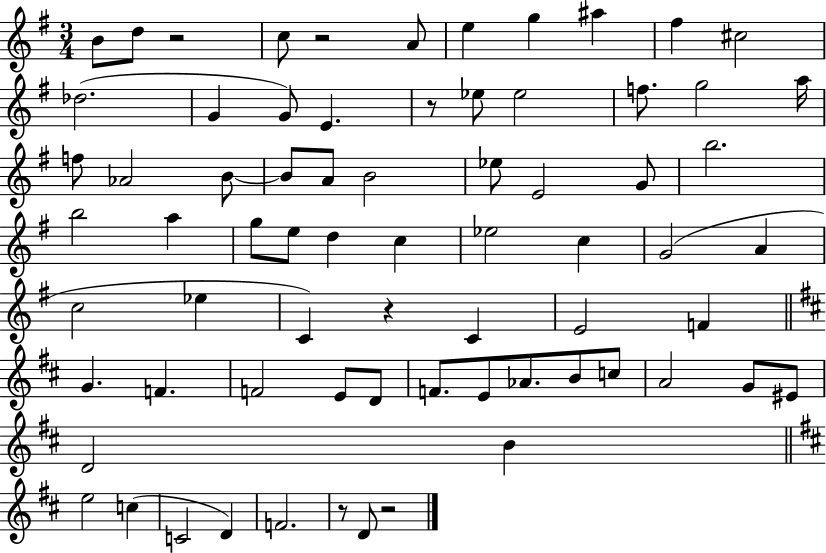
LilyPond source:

{
  \clef treble
  \numericTimeSignature
  \time 3/4
  \key g \major
  b'8 d''8 r2 | c''8 r2 a'8 | e''4 g''4 ais''4 | fis''4 cis''2 | \break des''2.( | g'4 g'8) e'4. | r8 ees''8 ees''2 | f''8. g''2 a''16 | \break f''8 aes'2 b'8~ | b'8 a'8 b'2 | ees''8 e'2 g'8 | b''2. | \break b''2 a''4 | g''8 e''8 d''4 c''4 | ees''2 c''4 | g'2( a'4 | \break c''2 ees''4 | c'4) r4 c'4 | e'2 f'4 | \bar "||" \break \key b \minor g'4. f'4. | f'2 e'8 d'8 | f'8. e'8 aes'8. b'8 c''8 | a'2 g'8 eis'8 | \break d'2 b'4 | \bar "||" \break \key b \minor e''2 c''4( | c'2 d'4) | f'2. | r8 d'8 r2 | \break \bar "|."
}